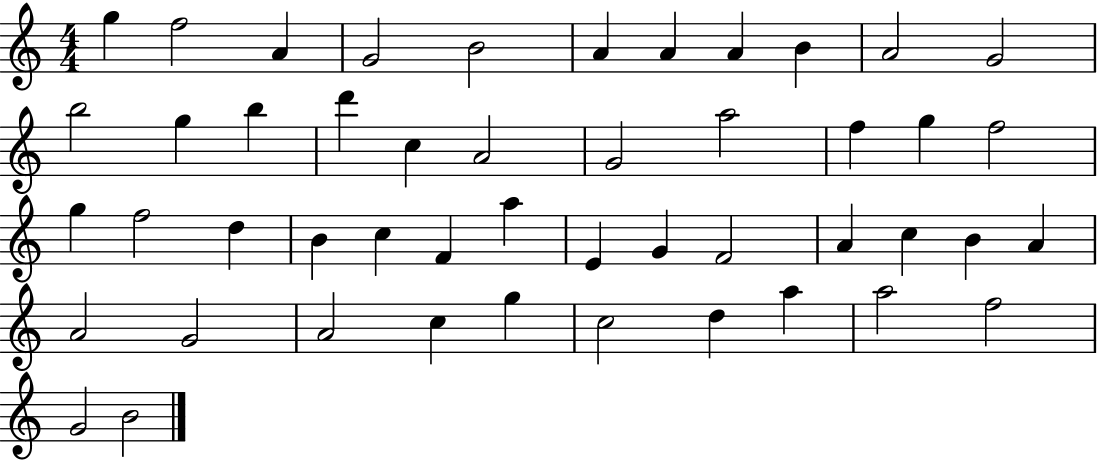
G5/q F5/h A4/q G4/h B4/h A4/q A4/q A4/q B4/q A4/h G4/h B5/h G5/q B5/q D6/q C5/q A4/h G4/h A5/h F5/q G5/q F5/h G5/q F5/h D5/q B4/q C5/q F4/q A5/q E4/q G4/q F4/h A4/q C5/q B4/q A4/q A4/h G4/h A4/h C5/q G5/q C5/h D5/q A5/q A5/h F5/h G4/h B4/h